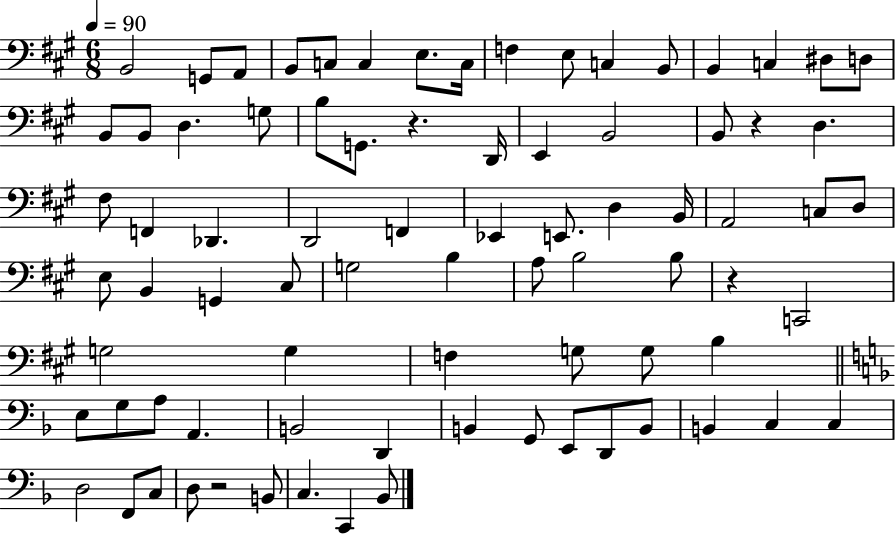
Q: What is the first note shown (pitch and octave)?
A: B2